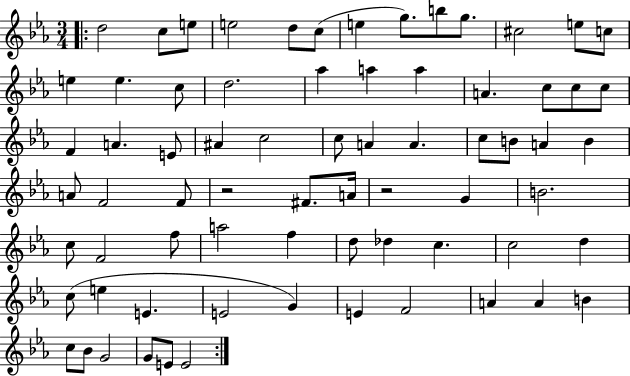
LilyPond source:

{
  \clef treble
  \numericTimeSignature
  \time 3/4
  \key ees \major
  \repeat volta 2 { \bar ".|:" d''2 c''8 e''8 | e''2 d''8 c''8( | e''4 g''8.) b''8 g''8. | cis''2 e''8 c''8 | \break e''4 e''4. c''8 | d''2. | aes''4 a''4 a''4 | a'4. c''8 c''8 c''8 | \break f'4 a'4. e'8 | ais'4 c''2 | c''8 a'4 a'4. | c''8 b'8 a'4 b'4 | \break a'8 f'2 f'8 | r2 fis'8. a'16 | r2 g'4 | b'2. | \break c''8 f'2 f''8 | a''2 f''4 | d''8 des''4 c''4. | c''2 d''4 | \break c''8( e''4 e'4. | e'2 g'4) | e'4 f'2 | a'4 a'4 b'4 | \break c''8 bes'8 g'2 | g'8 e'8 e'2 | }
}